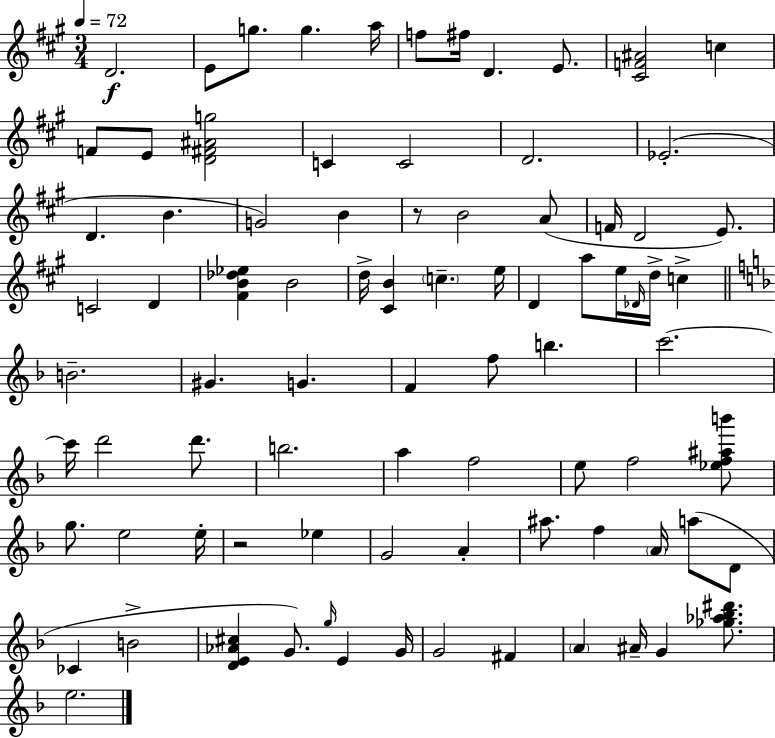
{
  \clef treble
  \numericTimeSignature
  \time 3/4
  \key a \major
  \tempo 4 = 72
  d'2.\f | e'8 g''8. g''4. a''16 | f''8 fis''16 d'4. e'8. | <cis' f' ais'>2 c''4 | \break f'8 e'8 <d' fis' ais' g''>2 | c'4 c'2 | d'2. | ees'2.-.( | \break d'4. b'4. | g'2) b'4 | r8 b'2 a'8( | f'16 d'2 e'8.) | \break c'2 d'4 | <fis' b' des'' ees''>4 b'2 | d''16-> <cis' b'>4 \parenthesize c''4.-- e''16 | d'4 a''8 e''16 \grace { des'16 } d''16-> c''4-> | \break \bar "||" \break \key f \major b'2.-- | gis'4. g'4. | f'4 f''8 b''4. | c'''2.~ | \break c'''16 d'''2 d'''8. | b''2. | a''4 f''2 | e''8 f''2 <ees'' f'' ais'' b'''>8 | \break g''8. e''2 e''16-. | r2 ees''4 | g'2 a'4-. | ais''8. f''4 \parenthesize a'16 a''8( d'8 | \break ces'4 b'2-> | <d' e' aes' cis''>4 g'8.) \grace { g''16 } e'4 g'16 | g'2 fis'4 | \parenthesize a'4 ais'16-- g'4 <ges'' aes'' bes'' dis'''>8. | \break e''2. | \bar "|."
}